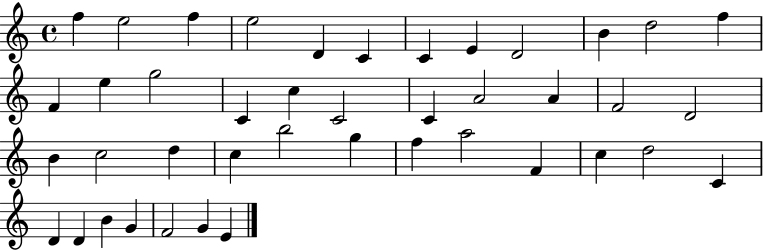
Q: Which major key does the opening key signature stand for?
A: C major